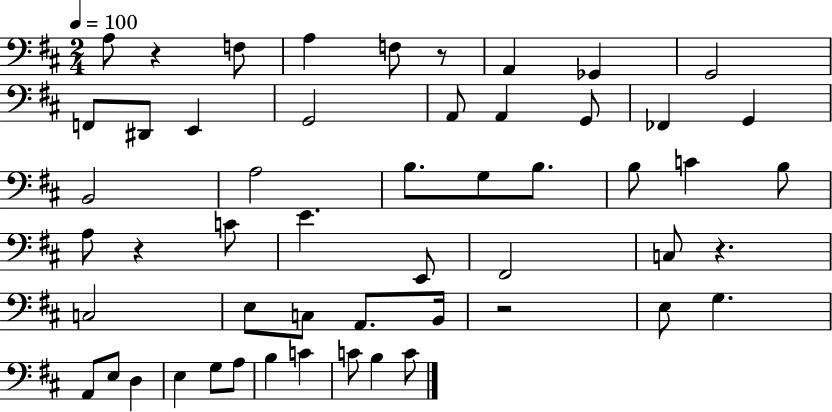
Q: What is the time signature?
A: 2/4